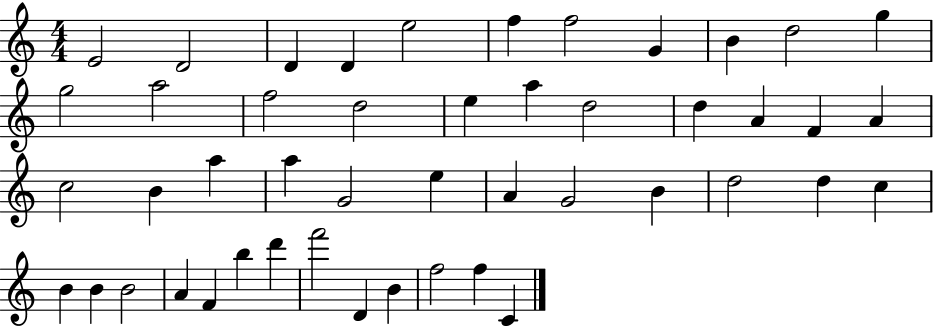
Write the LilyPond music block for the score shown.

{
  \clef treble
  \numericTimeSignature
  \time 4/4
  \key c \major
  e'2 d'2 | d'4 d'4 e''2 | f''4 f''2 g'4 | b'4 d''2 g''4 | \break g''2 a''2 | f''2 d''2 | e''4 a''4 d''2 | d''4 a'4 f'4 a'4 | \break c''2 b'4 a''4 | a''4 g'2 e''4 | a'4 g'2 b'4 | d''2 d''4 c''4 | \break b'4 b'4 b'2 | a'4 f'4 b''4 d'''4 | f'''2 d'4 b'4 | f''2 f''4 c'4 | \break \bar "|."
}